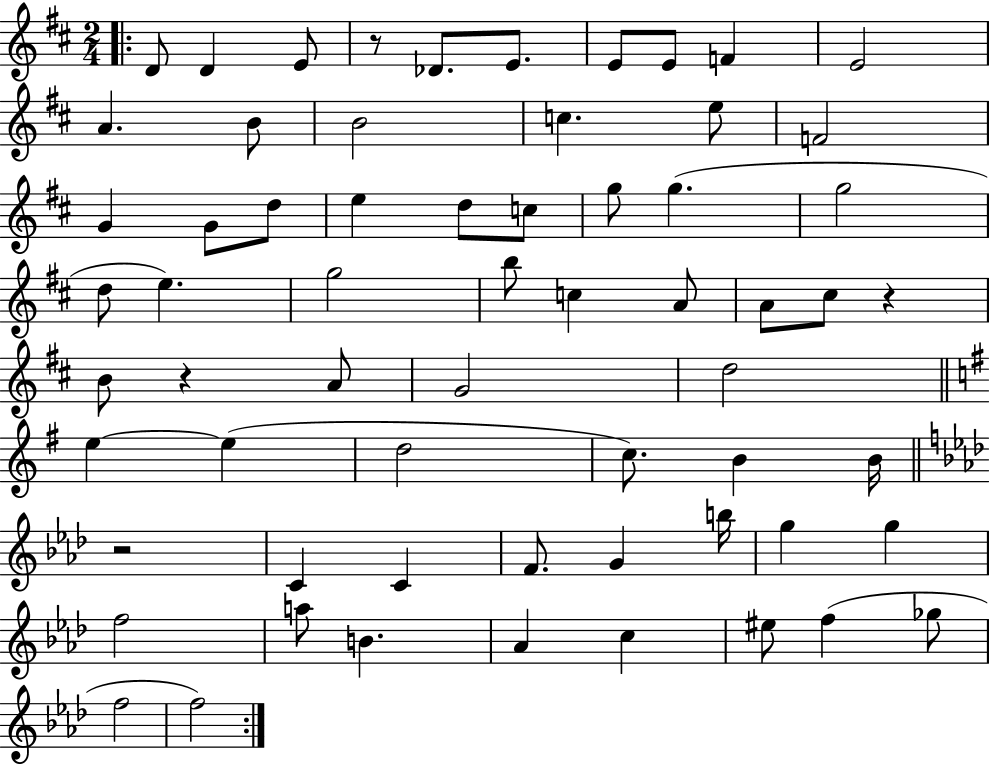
D4/e D4/q E4/e R/e Db4/e. E4/e. E4/e E4/e F4/q E4/h A4/q. B4/e B4/h C5/q. E5/e F4/h G4/q G4/e D5/e E5/q D5/e C5/e G5/e G5/q. G5/h D5/e E5/q. G5/h B5/e C5/q A4/e A4/e C#5/e R/q B4/e R/q A4/e G4/h D5/h E5/q E5/q D5/h C5/e. B4/q B4/s R/h C4/q C4/q F4/e. G4/q B5/s G5/q G5/q F5/h A5/e B4/q. Ab4/q C5/q E#5/e F5/q Gb5/e F5/h F5/h